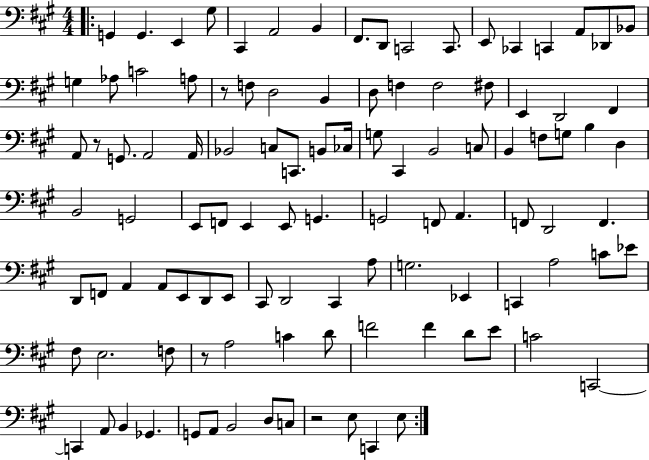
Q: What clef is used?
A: bass